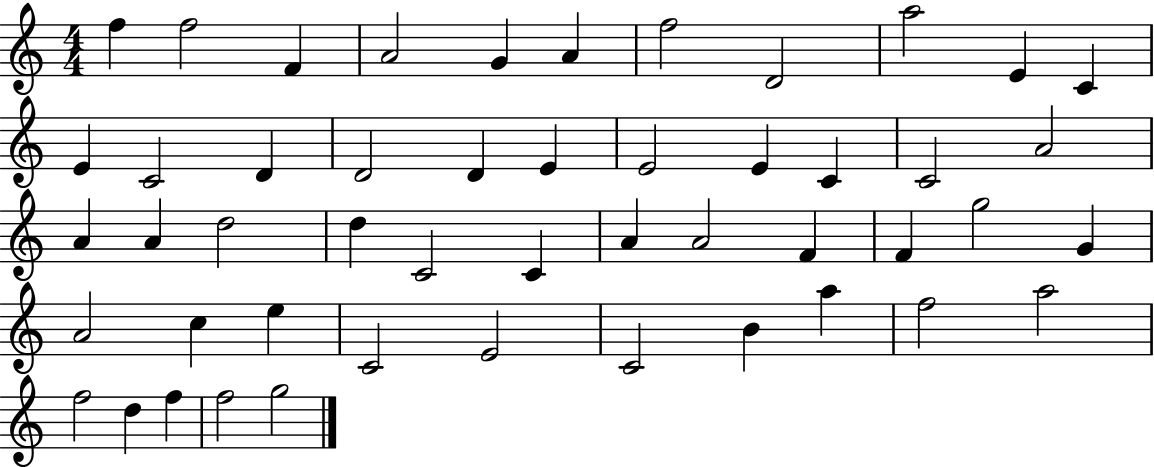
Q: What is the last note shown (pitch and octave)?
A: G5